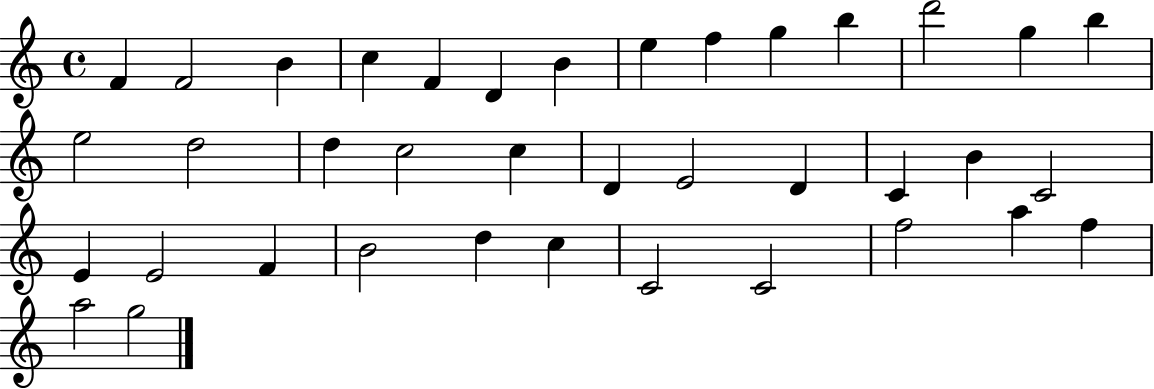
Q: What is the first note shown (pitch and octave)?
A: F4